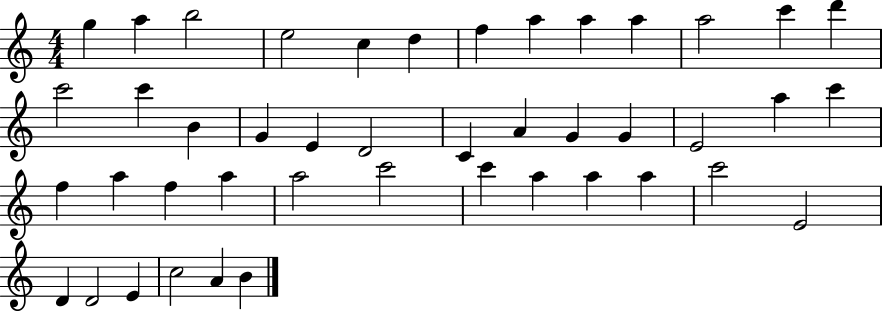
{
  \clef treble
  \numericTimeSignature
  \time 4/4
  \key c \major
  g''4 a''4 b''2 | e''2 c''4 d''4 | f''4 a''4 a''4 a''4 | a''2 c'''4 d'''4 | \break c'''2 c'''4 b'4 | g'4 e'4 d'2 | c'4 a'4 g'4 g'4 | e'2 a''4 c'''4 | \break f''4 a''4 f''4 a''4 | a''2 c'''2 | c'''4 a''4 a''4 a''4 | c'''2 e'2 | \break d'4 d'2 e'4 | c''2 a'4 b'4 | \bar "|."
}